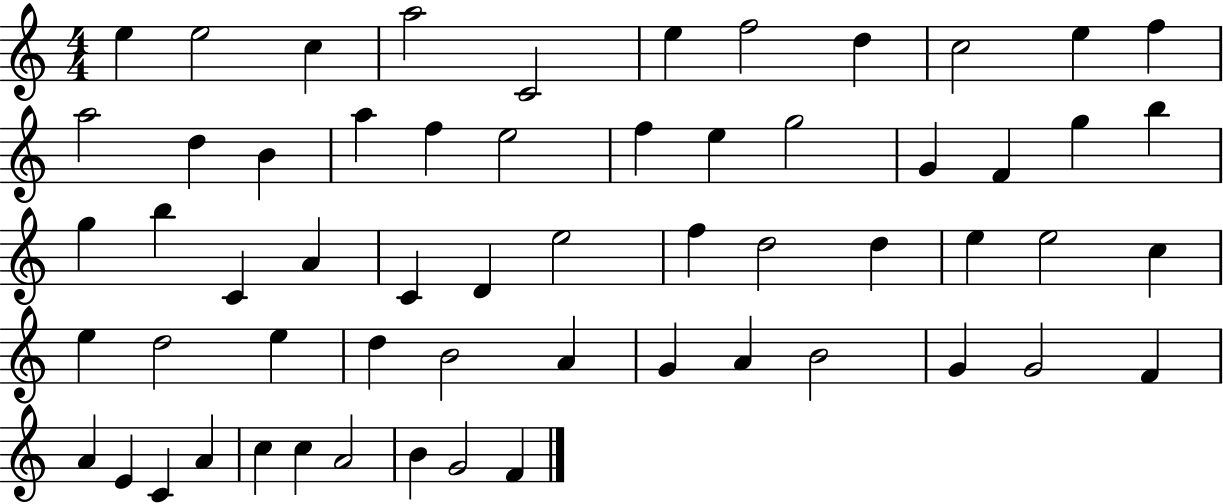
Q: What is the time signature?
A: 4/4